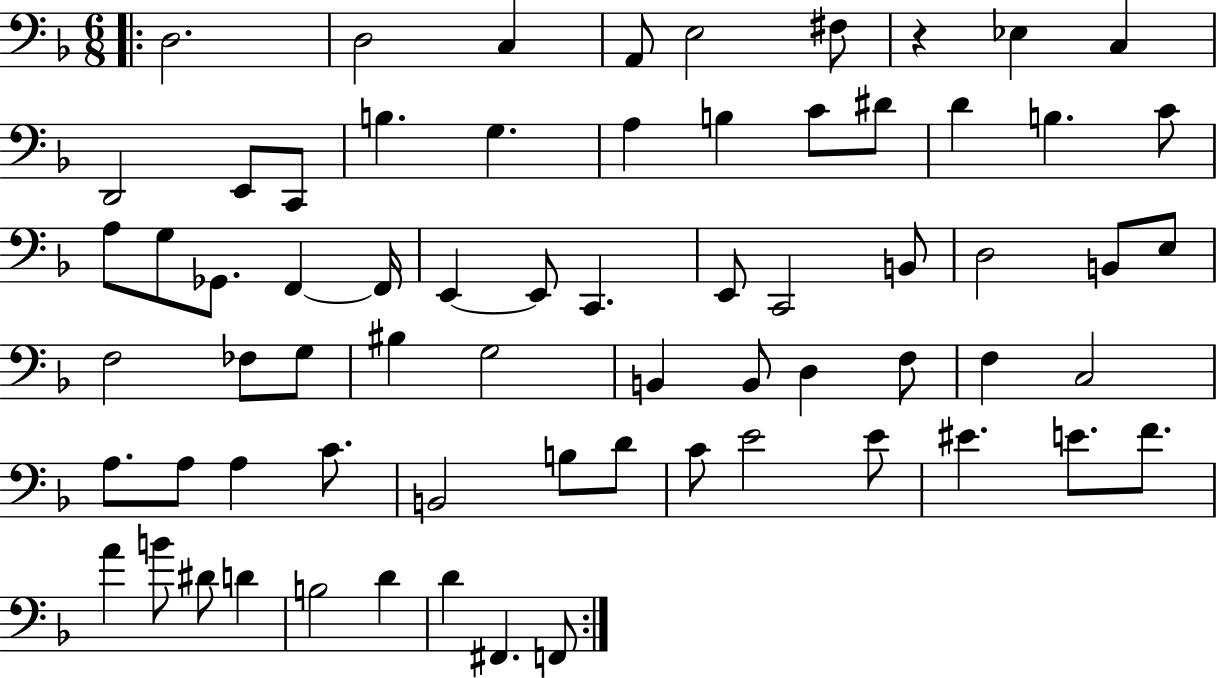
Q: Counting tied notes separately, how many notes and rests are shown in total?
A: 68